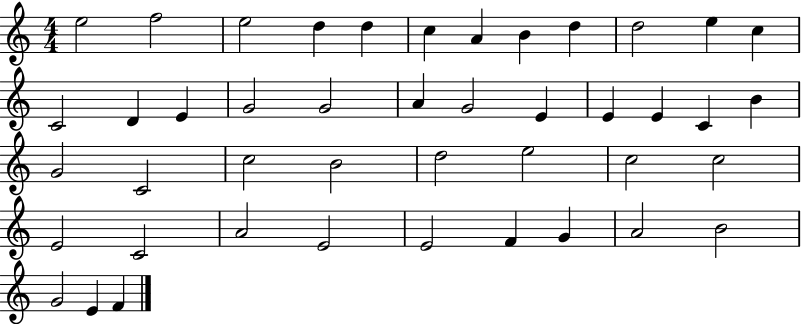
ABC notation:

X:1
T:
M:4/4
L:1/8
K:C
e4 f4 | e4 d2 d2 | c2 A2 B2 d2 | d4 e2 c2 |
C4 D2 E2 | G4 G4 | A2 G4 E2 | E2 E2 C2 B2 |
G4 C4 | c4 B4 | d4 e4 | c4 c4 |
E4 C4 | A4 E4 | E4 F2 G2 | A4 B4 |
G4 E2 F2 |]